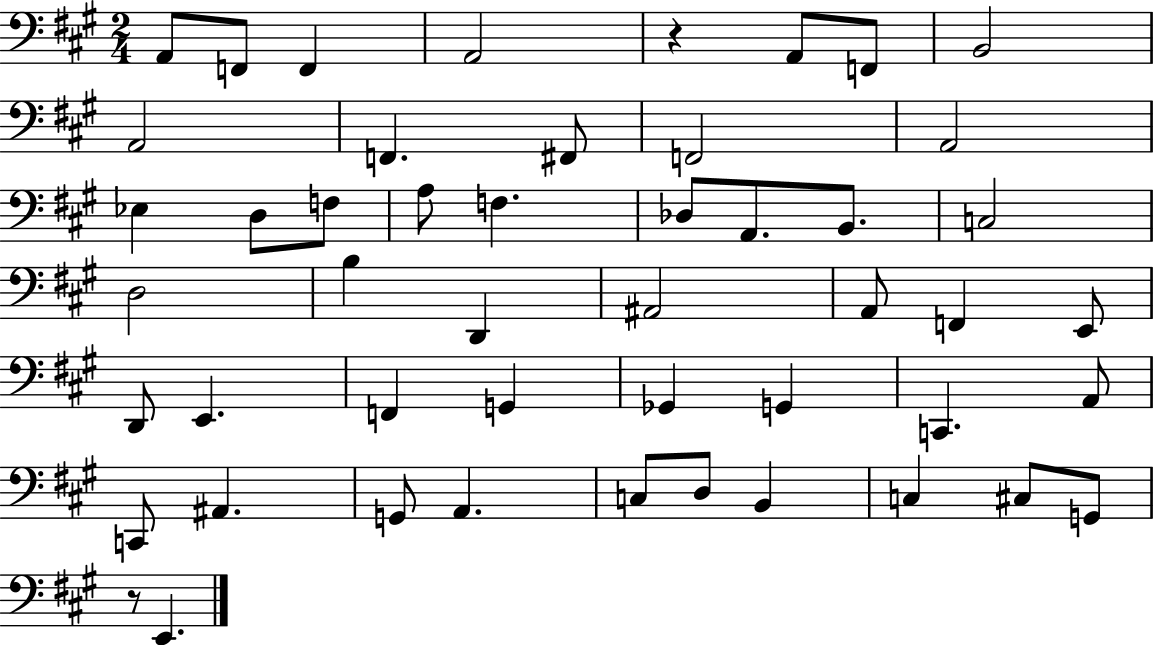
A2/e F2/e F2/q A2/h R/q A2/e F2/e B2/h A2/h F2/q. F#2/e F2/h A2/h Eb3/q D3/e F3/e A3/e F3/q. Db3/e A2/e. B2/e. C3/h D3/h B3/q D2/q A#2/h A2/e F2/q E2/e D2/e E2/q. F2/q G2/q Gb2/q G2/q C2/q. A2/e C2/e A#2/q. G2/e A2/q. C3/e D3/e B2/q C3/q C#3/e G2/e R/e E2/q.